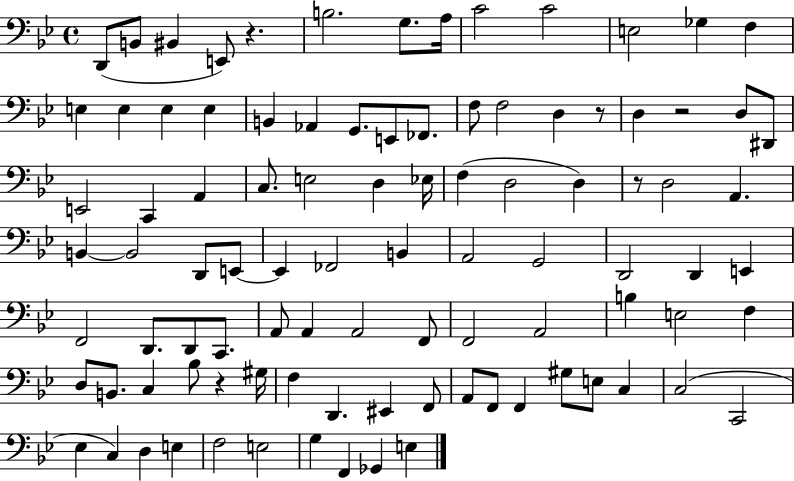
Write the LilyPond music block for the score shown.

{
  \clef bass
  \time 4/4
  \defaultTimeSignature
  \key bes \major
  d,8( b,8 bis,4 e,8) r4. | b2. g8. a16 | c'2 c'2 | e2 ges4 f4 | \break e4 e4 e4 e4 | b,4 aes,4 g,8. e,8 fes,8. | f8 f2 d4 r8 | d4 r2 d8 dis,8 | \break e,2 c,4 a,4 | c8. e2 d4 ees16 | f4( d2 d4) | r8 d2 a,4. | \break b,4~ b,2 d,8 e,8~ | e,4 fes,2 b,4 | a,2 g,2 | d,2 d,4 e,4 | \break f,2 d,8. d,8 c,8. | a,8 a,4 a,2 f,8 | f,2 a,2 | b4 e2 f4 | \break d8 b,8. c4 bes8 r4 gis16 | f4 d,4. eis,4 f,8 | a,8 f,8 f,4 gis8 e8 c4 | c2( c,2 | \break ees4 c4) d4 e4 | f2 e2 | g4 f,4 ges,4 e4 | \bar "|."
}